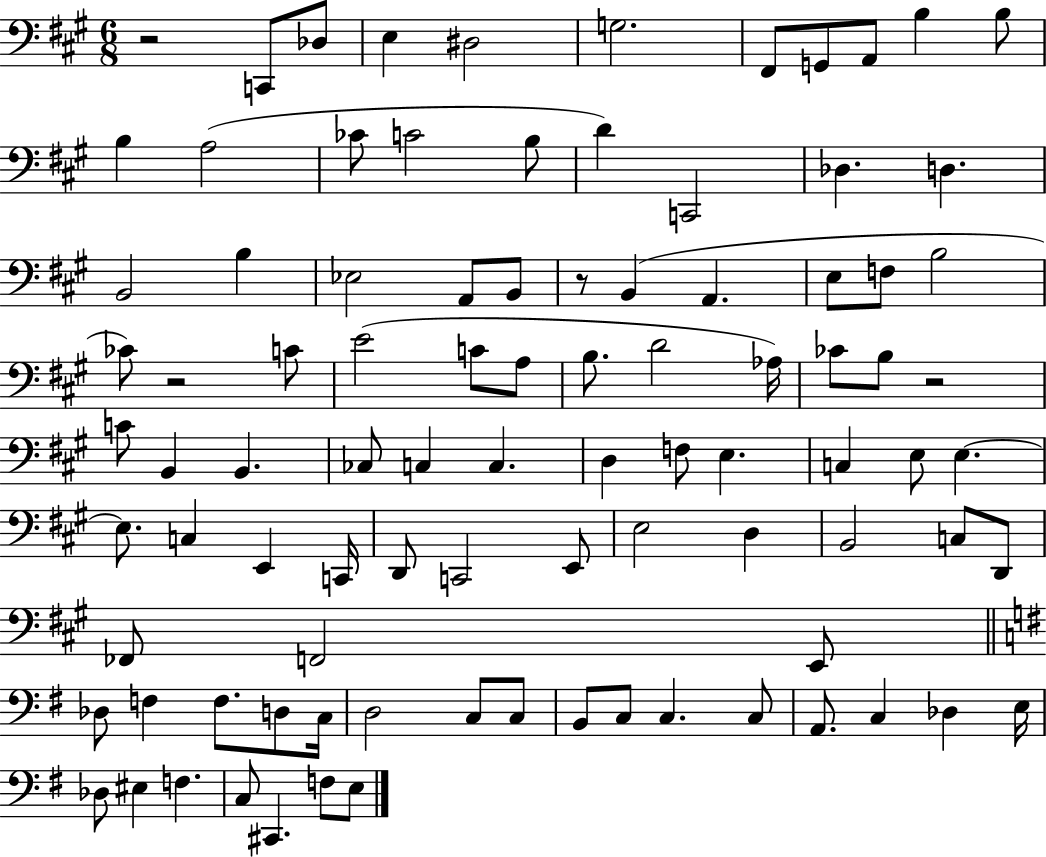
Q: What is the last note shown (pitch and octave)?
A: E3